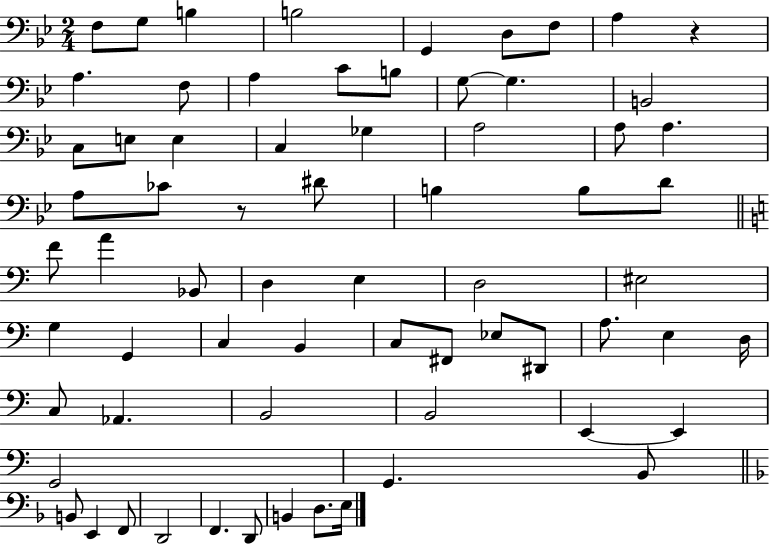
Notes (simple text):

F3/e G3/e B3/q B3/h G2/q D3/e F3/e A3/q R/q A3/q. F3/e A3/q C4/e B3/e G3/e G3/q. B2/h C3/e E3/e E3/q C3/q Gb3/q A3/h A3/e A3/q. A3/e Cb4/e R/e D#4/e B3/q B3/e D4/e F4/e A4/q Bb2/e D3/q E3/q D3/h E#3/h G3/q G2/q C3/q B2/q C3/e F#2/e Eb3/e D#2/e A3/e. E3/q D3/s C3/e Ab2/q. B2/h B2/h E2/q E2/q G2/h G2/q. B2/e B2/e E2/q F2/e D2/h F2/q. D2/e B2/q D3/e. E3/s